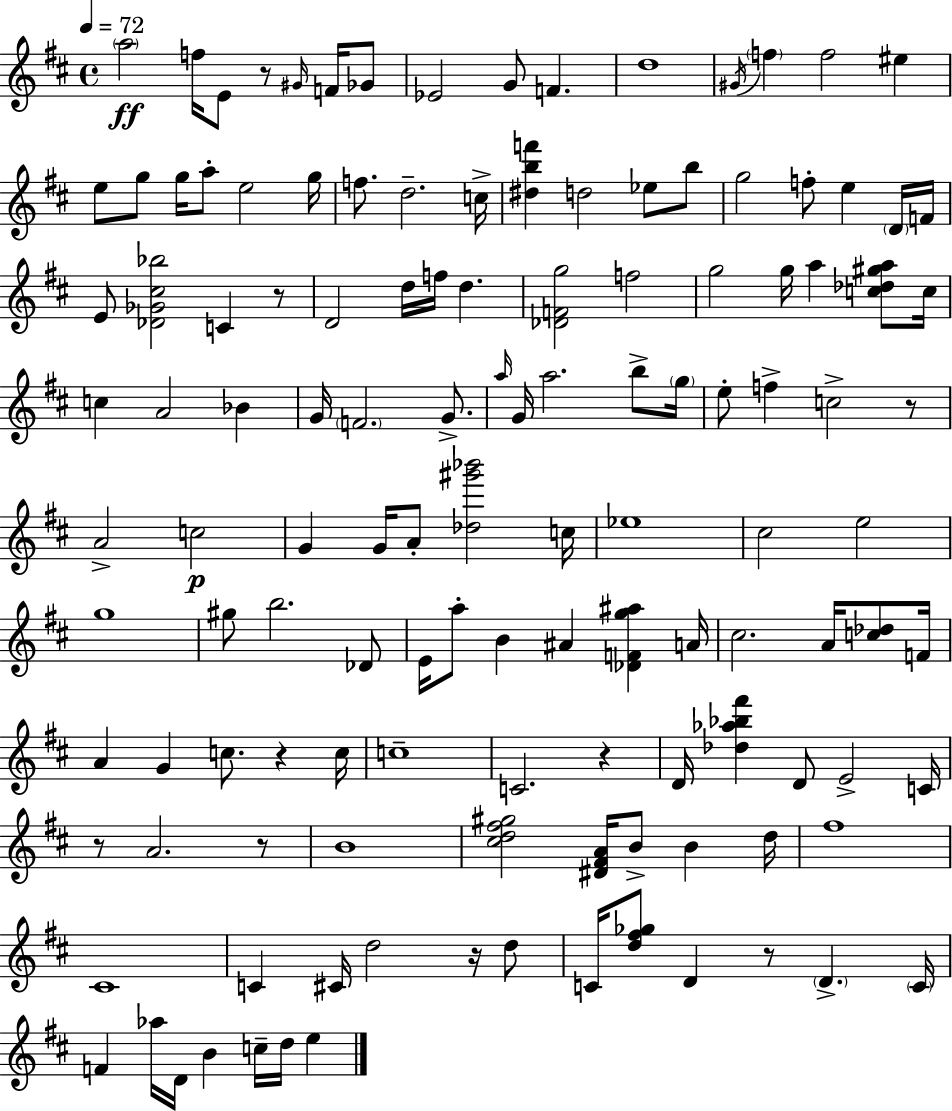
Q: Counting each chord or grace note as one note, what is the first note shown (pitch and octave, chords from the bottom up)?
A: A5